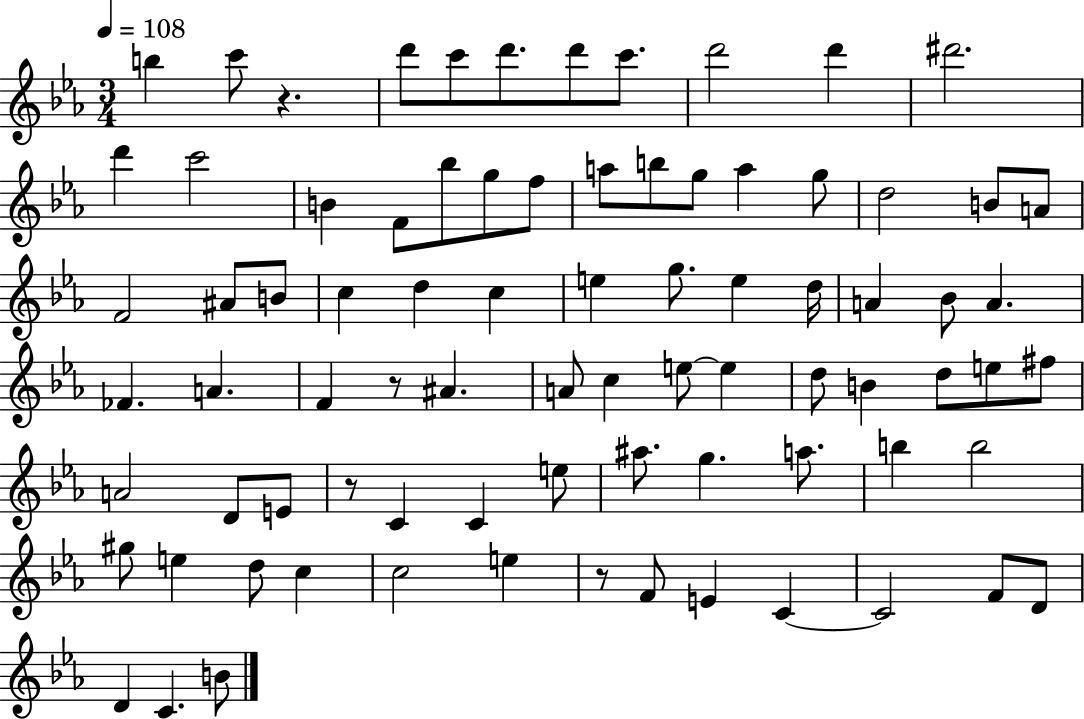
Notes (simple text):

B5/q C6/e R/q. D6/e C6/e D6/e. D6/e C6/e. D6/h D6/q D#6/h. D6/q C6/h B4/q F4/e Bb5/e G5/e F5/e A5/e B5/e G5/e A5/q G5/e D5/h B4/e A4/e F4/h A#4/e B4/e C5/q D5/q C5/q E5/q G5/e. E5/q D5/s A4/q Bb4/e A4/q. Fb4/q. A4/q. F4/q R/e A#4/q. A4/e C5/q E5/e E5/q D5/e B4/q D5/e E5/e F#5/e A4/h D4/e E4/e R/e C4/q C4/q E5/e A#5/e. G5/q. A5/e. B5/q B5/h G#5/e E5/q D5/e C5/q C5/h E5/q R/e F4/e E4/q C4/q C4/h F4/e D4/e D4/q C4/q. B4/e